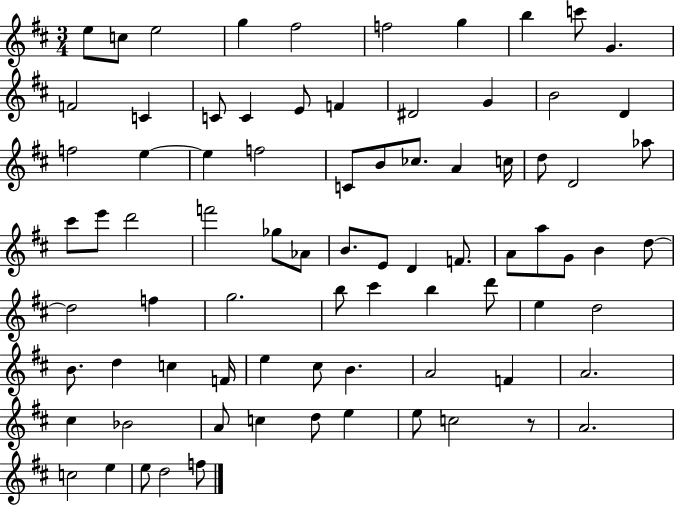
{
  \clef treble
  \numericTimeSignature
  \time 3/4
  \key d \major
  e''8 c''8 e''2 | g''4 fis''2 | f''2 g''4 | b''4 c'''8 g'4. | \break f'2 c'4 | c'8 c'4 e'8 f'4 | dis'2 g'4 | b'2 d'4 | \break f''2 e''4~ | e''4 f''2 | c'8 b'8 ces''8. a'4 c''16 | d''8 d'2 aes''8 | \break cis'''8 e'''8 d'''2 | f'''2 ges''8 aes'8 | b'8. e'8 d'4 f'8. | a'8 a''8 g'8 b'4 d''8~ | \break d''2 f''4 | g''2. | b''8 cis'''4 b''4 d'''8 | e''4 d''2 | \break b'8. d''4 c''4 f'16 | e''4 cis''8 b'4. | a'2 f'4 | a'2. | \break cis''4 bes'2 | a'8 c''4 d''8 e''4 | e''8 c''2 r8 | a'2. | \break c''2 e''4 | e''8 d''2 f''8 | \bar "|."
}